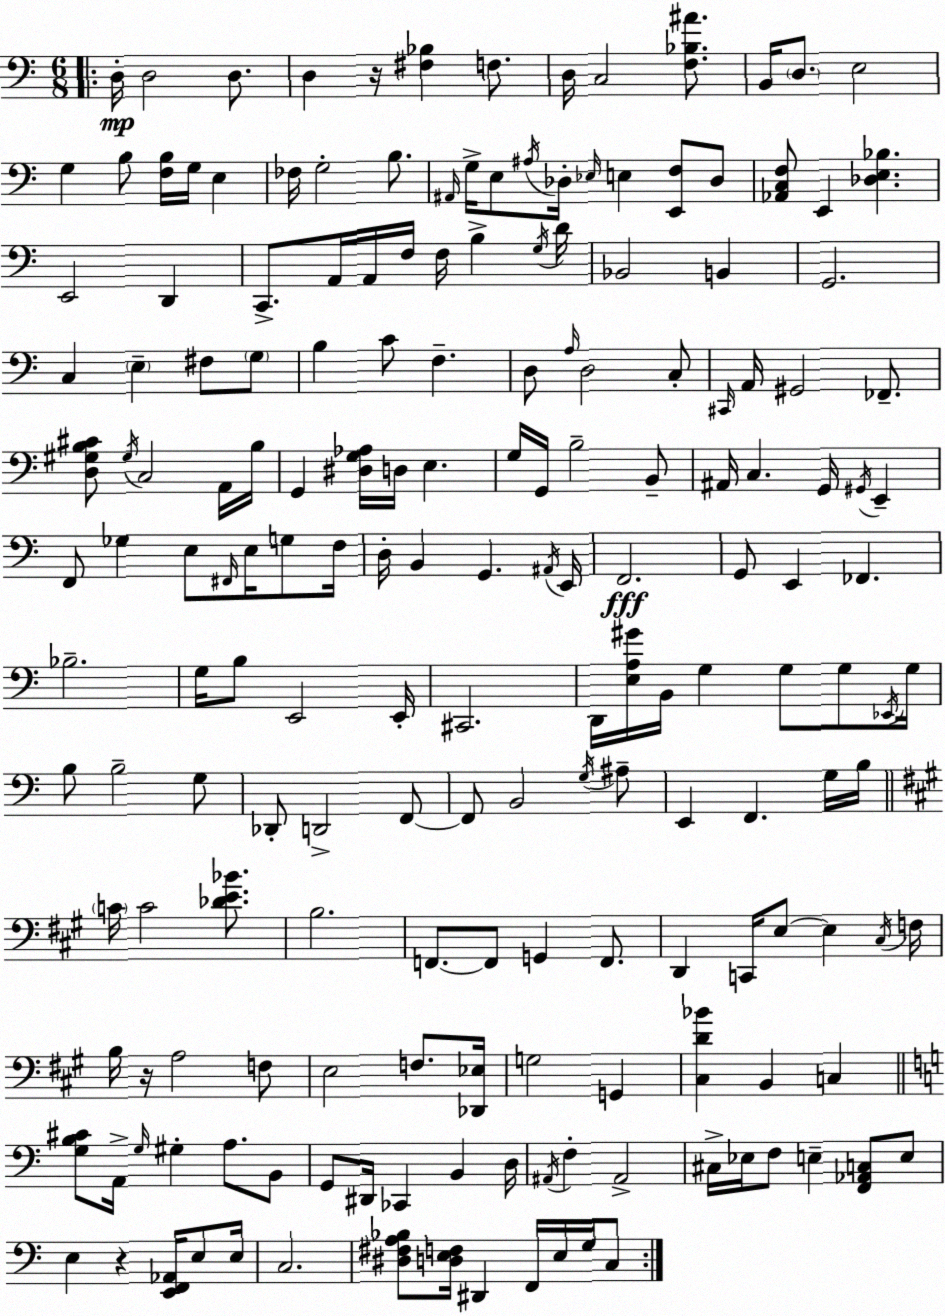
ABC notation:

X:1
T:
M:6/8
L:1/8
K:Am clef=bass
|: !mp!.D,/2 D,4 D,3/2 | D,2 z/2 [^F,_B,]2 =F,3/2 | D,/2 C,4 [F,_B,^A]3/2 | B,,/2 D,3/2 E,4 |
G,2 B, [F,B,]/2 G,/2 E,2 | _F,/2 .G,4 B,3/2 | {^A,,/2} !accent!G,/2 E, {/^A,/2} ._D,/2 {_E,/2} =E,2 [=E,,F,] _D, | [_A,,C,F,] E,,2 [_D,E,_B,]3 |
E,,4 D,,2 | !accent!C,,3/2 A,,/2 A,,/2 F,/2 F,/2 !accent!B,2 {/G,/2} D/2 | _B,,4 =B,,2 | G,,6 |
C,2 !tenuto!E,2 ^F, G, | B,2 C !tenuto!F,3 | D, {A,/2} D,4 .C, | {^C,,/2} A,,/2 ^G,,4 !tenuto!_F,,3/2 |
[D,^G,B,^C] {/^G,/2} =C,4 A,,/2 B,/2 | G,,2 [^D,G,_A,]/2 =D,/2 E,3 | G,/2 G,,/2 !tenuto!B,4 !tenuto!B,, | ^A,,/2 C,3 G,,/2 {/^G,,/2} !tenuto!E,,2 |
F,, _G,2 E, {^F,,/2} E,/2 =G, =F,/2 | .D,/2 B,,2 G,,3 {/^A,,/2} E,,/2 | !fff!F,,6 | G,, E,,2 _F,,3 |
!tenuto!_B,6 | G,/2 B, E,,4 .E,,/2 | ^C,,6 | D,,/2 [E,A,^G]/2 B,,/2 =G,2 =G, =G, {/_E,,/2} =G,/2 |
B, !tenuto!B,4 G, | ._D,, !accent!=D,,4 F,,- | F,, B,,4 {/G,/2} !tenuto!^A, | E,,2 F,,3 G,/2 B,/2 ||
K:A clef=bass
=C/2 =C4 [_DE_B]3/2 | B,6 | =F,,3/2- =F,, =G,,2 =F,,3/2 | D,,2 =C,,/2 E,- E,2 {/^C,/2} =F,/2 |
B,/2 z/2 A,4 =F, | E,4 =F,3/2 [_D,,_E,]/2 | =G,4 =G,,2 | [C,D_B]2 =B,,2 =C,2 ||
K:C clef=bass
[G,B,^C] !accent!A,,/2 {G,/2} .^G,2 A,3/2 B,, | G,, ^D,,/2 _C,,2 B,,2 =D,/2 | {/^A,,/2} .F,2 !accent!^A,,4 | !accent!^C,/2 _E,/2 F, !tenuto!=E,2 [F,,_A,,=C,] =E, |
E,2 z2 [E,,F,,_A,,]/2 E, E,/2 | C,6 | [^D,^F,A,_B,] [=D,E,=F,]/2 ^D,,2 =F,,/2 E,/2 G,/2 C, :|